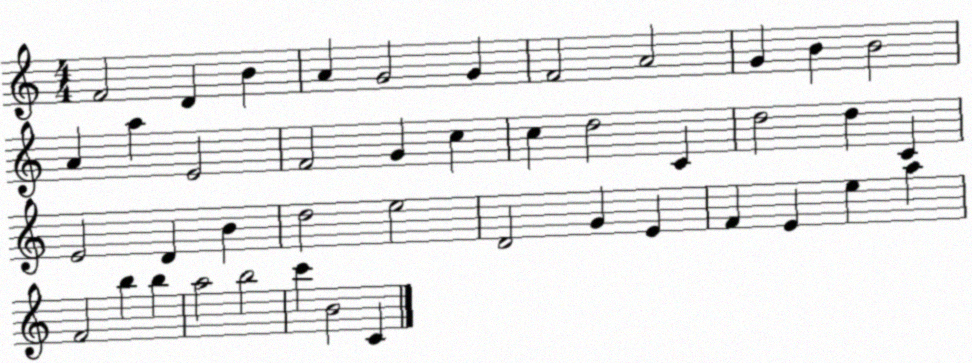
X:1
T:
M:4/4
L:1/8
K:C
F4 D2 B2 | A2 G4 G2 | F4 A4 | G2 B2 B4 |
A2 a2 E4 | F4 G2 c2 | c2 d4 C2 | d4 d2 C2 |
E4 D2 B2 | d4 e4 | D4 G2 E2 | F2 E2 e2 a2 |
F4 b2 b2 | a4 b4 | c'2 B4 C2 |]